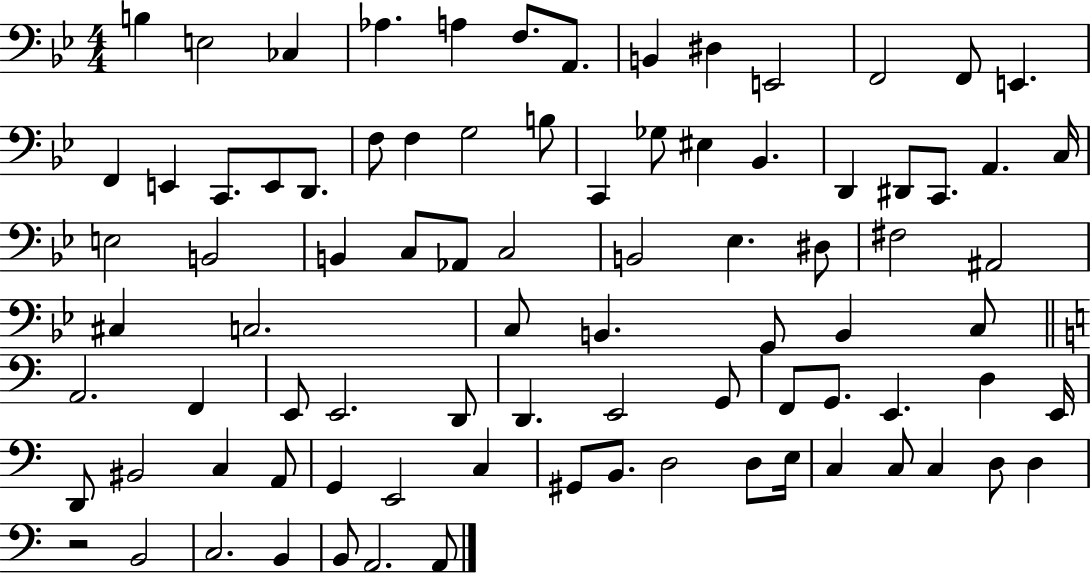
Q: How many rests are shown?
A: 1